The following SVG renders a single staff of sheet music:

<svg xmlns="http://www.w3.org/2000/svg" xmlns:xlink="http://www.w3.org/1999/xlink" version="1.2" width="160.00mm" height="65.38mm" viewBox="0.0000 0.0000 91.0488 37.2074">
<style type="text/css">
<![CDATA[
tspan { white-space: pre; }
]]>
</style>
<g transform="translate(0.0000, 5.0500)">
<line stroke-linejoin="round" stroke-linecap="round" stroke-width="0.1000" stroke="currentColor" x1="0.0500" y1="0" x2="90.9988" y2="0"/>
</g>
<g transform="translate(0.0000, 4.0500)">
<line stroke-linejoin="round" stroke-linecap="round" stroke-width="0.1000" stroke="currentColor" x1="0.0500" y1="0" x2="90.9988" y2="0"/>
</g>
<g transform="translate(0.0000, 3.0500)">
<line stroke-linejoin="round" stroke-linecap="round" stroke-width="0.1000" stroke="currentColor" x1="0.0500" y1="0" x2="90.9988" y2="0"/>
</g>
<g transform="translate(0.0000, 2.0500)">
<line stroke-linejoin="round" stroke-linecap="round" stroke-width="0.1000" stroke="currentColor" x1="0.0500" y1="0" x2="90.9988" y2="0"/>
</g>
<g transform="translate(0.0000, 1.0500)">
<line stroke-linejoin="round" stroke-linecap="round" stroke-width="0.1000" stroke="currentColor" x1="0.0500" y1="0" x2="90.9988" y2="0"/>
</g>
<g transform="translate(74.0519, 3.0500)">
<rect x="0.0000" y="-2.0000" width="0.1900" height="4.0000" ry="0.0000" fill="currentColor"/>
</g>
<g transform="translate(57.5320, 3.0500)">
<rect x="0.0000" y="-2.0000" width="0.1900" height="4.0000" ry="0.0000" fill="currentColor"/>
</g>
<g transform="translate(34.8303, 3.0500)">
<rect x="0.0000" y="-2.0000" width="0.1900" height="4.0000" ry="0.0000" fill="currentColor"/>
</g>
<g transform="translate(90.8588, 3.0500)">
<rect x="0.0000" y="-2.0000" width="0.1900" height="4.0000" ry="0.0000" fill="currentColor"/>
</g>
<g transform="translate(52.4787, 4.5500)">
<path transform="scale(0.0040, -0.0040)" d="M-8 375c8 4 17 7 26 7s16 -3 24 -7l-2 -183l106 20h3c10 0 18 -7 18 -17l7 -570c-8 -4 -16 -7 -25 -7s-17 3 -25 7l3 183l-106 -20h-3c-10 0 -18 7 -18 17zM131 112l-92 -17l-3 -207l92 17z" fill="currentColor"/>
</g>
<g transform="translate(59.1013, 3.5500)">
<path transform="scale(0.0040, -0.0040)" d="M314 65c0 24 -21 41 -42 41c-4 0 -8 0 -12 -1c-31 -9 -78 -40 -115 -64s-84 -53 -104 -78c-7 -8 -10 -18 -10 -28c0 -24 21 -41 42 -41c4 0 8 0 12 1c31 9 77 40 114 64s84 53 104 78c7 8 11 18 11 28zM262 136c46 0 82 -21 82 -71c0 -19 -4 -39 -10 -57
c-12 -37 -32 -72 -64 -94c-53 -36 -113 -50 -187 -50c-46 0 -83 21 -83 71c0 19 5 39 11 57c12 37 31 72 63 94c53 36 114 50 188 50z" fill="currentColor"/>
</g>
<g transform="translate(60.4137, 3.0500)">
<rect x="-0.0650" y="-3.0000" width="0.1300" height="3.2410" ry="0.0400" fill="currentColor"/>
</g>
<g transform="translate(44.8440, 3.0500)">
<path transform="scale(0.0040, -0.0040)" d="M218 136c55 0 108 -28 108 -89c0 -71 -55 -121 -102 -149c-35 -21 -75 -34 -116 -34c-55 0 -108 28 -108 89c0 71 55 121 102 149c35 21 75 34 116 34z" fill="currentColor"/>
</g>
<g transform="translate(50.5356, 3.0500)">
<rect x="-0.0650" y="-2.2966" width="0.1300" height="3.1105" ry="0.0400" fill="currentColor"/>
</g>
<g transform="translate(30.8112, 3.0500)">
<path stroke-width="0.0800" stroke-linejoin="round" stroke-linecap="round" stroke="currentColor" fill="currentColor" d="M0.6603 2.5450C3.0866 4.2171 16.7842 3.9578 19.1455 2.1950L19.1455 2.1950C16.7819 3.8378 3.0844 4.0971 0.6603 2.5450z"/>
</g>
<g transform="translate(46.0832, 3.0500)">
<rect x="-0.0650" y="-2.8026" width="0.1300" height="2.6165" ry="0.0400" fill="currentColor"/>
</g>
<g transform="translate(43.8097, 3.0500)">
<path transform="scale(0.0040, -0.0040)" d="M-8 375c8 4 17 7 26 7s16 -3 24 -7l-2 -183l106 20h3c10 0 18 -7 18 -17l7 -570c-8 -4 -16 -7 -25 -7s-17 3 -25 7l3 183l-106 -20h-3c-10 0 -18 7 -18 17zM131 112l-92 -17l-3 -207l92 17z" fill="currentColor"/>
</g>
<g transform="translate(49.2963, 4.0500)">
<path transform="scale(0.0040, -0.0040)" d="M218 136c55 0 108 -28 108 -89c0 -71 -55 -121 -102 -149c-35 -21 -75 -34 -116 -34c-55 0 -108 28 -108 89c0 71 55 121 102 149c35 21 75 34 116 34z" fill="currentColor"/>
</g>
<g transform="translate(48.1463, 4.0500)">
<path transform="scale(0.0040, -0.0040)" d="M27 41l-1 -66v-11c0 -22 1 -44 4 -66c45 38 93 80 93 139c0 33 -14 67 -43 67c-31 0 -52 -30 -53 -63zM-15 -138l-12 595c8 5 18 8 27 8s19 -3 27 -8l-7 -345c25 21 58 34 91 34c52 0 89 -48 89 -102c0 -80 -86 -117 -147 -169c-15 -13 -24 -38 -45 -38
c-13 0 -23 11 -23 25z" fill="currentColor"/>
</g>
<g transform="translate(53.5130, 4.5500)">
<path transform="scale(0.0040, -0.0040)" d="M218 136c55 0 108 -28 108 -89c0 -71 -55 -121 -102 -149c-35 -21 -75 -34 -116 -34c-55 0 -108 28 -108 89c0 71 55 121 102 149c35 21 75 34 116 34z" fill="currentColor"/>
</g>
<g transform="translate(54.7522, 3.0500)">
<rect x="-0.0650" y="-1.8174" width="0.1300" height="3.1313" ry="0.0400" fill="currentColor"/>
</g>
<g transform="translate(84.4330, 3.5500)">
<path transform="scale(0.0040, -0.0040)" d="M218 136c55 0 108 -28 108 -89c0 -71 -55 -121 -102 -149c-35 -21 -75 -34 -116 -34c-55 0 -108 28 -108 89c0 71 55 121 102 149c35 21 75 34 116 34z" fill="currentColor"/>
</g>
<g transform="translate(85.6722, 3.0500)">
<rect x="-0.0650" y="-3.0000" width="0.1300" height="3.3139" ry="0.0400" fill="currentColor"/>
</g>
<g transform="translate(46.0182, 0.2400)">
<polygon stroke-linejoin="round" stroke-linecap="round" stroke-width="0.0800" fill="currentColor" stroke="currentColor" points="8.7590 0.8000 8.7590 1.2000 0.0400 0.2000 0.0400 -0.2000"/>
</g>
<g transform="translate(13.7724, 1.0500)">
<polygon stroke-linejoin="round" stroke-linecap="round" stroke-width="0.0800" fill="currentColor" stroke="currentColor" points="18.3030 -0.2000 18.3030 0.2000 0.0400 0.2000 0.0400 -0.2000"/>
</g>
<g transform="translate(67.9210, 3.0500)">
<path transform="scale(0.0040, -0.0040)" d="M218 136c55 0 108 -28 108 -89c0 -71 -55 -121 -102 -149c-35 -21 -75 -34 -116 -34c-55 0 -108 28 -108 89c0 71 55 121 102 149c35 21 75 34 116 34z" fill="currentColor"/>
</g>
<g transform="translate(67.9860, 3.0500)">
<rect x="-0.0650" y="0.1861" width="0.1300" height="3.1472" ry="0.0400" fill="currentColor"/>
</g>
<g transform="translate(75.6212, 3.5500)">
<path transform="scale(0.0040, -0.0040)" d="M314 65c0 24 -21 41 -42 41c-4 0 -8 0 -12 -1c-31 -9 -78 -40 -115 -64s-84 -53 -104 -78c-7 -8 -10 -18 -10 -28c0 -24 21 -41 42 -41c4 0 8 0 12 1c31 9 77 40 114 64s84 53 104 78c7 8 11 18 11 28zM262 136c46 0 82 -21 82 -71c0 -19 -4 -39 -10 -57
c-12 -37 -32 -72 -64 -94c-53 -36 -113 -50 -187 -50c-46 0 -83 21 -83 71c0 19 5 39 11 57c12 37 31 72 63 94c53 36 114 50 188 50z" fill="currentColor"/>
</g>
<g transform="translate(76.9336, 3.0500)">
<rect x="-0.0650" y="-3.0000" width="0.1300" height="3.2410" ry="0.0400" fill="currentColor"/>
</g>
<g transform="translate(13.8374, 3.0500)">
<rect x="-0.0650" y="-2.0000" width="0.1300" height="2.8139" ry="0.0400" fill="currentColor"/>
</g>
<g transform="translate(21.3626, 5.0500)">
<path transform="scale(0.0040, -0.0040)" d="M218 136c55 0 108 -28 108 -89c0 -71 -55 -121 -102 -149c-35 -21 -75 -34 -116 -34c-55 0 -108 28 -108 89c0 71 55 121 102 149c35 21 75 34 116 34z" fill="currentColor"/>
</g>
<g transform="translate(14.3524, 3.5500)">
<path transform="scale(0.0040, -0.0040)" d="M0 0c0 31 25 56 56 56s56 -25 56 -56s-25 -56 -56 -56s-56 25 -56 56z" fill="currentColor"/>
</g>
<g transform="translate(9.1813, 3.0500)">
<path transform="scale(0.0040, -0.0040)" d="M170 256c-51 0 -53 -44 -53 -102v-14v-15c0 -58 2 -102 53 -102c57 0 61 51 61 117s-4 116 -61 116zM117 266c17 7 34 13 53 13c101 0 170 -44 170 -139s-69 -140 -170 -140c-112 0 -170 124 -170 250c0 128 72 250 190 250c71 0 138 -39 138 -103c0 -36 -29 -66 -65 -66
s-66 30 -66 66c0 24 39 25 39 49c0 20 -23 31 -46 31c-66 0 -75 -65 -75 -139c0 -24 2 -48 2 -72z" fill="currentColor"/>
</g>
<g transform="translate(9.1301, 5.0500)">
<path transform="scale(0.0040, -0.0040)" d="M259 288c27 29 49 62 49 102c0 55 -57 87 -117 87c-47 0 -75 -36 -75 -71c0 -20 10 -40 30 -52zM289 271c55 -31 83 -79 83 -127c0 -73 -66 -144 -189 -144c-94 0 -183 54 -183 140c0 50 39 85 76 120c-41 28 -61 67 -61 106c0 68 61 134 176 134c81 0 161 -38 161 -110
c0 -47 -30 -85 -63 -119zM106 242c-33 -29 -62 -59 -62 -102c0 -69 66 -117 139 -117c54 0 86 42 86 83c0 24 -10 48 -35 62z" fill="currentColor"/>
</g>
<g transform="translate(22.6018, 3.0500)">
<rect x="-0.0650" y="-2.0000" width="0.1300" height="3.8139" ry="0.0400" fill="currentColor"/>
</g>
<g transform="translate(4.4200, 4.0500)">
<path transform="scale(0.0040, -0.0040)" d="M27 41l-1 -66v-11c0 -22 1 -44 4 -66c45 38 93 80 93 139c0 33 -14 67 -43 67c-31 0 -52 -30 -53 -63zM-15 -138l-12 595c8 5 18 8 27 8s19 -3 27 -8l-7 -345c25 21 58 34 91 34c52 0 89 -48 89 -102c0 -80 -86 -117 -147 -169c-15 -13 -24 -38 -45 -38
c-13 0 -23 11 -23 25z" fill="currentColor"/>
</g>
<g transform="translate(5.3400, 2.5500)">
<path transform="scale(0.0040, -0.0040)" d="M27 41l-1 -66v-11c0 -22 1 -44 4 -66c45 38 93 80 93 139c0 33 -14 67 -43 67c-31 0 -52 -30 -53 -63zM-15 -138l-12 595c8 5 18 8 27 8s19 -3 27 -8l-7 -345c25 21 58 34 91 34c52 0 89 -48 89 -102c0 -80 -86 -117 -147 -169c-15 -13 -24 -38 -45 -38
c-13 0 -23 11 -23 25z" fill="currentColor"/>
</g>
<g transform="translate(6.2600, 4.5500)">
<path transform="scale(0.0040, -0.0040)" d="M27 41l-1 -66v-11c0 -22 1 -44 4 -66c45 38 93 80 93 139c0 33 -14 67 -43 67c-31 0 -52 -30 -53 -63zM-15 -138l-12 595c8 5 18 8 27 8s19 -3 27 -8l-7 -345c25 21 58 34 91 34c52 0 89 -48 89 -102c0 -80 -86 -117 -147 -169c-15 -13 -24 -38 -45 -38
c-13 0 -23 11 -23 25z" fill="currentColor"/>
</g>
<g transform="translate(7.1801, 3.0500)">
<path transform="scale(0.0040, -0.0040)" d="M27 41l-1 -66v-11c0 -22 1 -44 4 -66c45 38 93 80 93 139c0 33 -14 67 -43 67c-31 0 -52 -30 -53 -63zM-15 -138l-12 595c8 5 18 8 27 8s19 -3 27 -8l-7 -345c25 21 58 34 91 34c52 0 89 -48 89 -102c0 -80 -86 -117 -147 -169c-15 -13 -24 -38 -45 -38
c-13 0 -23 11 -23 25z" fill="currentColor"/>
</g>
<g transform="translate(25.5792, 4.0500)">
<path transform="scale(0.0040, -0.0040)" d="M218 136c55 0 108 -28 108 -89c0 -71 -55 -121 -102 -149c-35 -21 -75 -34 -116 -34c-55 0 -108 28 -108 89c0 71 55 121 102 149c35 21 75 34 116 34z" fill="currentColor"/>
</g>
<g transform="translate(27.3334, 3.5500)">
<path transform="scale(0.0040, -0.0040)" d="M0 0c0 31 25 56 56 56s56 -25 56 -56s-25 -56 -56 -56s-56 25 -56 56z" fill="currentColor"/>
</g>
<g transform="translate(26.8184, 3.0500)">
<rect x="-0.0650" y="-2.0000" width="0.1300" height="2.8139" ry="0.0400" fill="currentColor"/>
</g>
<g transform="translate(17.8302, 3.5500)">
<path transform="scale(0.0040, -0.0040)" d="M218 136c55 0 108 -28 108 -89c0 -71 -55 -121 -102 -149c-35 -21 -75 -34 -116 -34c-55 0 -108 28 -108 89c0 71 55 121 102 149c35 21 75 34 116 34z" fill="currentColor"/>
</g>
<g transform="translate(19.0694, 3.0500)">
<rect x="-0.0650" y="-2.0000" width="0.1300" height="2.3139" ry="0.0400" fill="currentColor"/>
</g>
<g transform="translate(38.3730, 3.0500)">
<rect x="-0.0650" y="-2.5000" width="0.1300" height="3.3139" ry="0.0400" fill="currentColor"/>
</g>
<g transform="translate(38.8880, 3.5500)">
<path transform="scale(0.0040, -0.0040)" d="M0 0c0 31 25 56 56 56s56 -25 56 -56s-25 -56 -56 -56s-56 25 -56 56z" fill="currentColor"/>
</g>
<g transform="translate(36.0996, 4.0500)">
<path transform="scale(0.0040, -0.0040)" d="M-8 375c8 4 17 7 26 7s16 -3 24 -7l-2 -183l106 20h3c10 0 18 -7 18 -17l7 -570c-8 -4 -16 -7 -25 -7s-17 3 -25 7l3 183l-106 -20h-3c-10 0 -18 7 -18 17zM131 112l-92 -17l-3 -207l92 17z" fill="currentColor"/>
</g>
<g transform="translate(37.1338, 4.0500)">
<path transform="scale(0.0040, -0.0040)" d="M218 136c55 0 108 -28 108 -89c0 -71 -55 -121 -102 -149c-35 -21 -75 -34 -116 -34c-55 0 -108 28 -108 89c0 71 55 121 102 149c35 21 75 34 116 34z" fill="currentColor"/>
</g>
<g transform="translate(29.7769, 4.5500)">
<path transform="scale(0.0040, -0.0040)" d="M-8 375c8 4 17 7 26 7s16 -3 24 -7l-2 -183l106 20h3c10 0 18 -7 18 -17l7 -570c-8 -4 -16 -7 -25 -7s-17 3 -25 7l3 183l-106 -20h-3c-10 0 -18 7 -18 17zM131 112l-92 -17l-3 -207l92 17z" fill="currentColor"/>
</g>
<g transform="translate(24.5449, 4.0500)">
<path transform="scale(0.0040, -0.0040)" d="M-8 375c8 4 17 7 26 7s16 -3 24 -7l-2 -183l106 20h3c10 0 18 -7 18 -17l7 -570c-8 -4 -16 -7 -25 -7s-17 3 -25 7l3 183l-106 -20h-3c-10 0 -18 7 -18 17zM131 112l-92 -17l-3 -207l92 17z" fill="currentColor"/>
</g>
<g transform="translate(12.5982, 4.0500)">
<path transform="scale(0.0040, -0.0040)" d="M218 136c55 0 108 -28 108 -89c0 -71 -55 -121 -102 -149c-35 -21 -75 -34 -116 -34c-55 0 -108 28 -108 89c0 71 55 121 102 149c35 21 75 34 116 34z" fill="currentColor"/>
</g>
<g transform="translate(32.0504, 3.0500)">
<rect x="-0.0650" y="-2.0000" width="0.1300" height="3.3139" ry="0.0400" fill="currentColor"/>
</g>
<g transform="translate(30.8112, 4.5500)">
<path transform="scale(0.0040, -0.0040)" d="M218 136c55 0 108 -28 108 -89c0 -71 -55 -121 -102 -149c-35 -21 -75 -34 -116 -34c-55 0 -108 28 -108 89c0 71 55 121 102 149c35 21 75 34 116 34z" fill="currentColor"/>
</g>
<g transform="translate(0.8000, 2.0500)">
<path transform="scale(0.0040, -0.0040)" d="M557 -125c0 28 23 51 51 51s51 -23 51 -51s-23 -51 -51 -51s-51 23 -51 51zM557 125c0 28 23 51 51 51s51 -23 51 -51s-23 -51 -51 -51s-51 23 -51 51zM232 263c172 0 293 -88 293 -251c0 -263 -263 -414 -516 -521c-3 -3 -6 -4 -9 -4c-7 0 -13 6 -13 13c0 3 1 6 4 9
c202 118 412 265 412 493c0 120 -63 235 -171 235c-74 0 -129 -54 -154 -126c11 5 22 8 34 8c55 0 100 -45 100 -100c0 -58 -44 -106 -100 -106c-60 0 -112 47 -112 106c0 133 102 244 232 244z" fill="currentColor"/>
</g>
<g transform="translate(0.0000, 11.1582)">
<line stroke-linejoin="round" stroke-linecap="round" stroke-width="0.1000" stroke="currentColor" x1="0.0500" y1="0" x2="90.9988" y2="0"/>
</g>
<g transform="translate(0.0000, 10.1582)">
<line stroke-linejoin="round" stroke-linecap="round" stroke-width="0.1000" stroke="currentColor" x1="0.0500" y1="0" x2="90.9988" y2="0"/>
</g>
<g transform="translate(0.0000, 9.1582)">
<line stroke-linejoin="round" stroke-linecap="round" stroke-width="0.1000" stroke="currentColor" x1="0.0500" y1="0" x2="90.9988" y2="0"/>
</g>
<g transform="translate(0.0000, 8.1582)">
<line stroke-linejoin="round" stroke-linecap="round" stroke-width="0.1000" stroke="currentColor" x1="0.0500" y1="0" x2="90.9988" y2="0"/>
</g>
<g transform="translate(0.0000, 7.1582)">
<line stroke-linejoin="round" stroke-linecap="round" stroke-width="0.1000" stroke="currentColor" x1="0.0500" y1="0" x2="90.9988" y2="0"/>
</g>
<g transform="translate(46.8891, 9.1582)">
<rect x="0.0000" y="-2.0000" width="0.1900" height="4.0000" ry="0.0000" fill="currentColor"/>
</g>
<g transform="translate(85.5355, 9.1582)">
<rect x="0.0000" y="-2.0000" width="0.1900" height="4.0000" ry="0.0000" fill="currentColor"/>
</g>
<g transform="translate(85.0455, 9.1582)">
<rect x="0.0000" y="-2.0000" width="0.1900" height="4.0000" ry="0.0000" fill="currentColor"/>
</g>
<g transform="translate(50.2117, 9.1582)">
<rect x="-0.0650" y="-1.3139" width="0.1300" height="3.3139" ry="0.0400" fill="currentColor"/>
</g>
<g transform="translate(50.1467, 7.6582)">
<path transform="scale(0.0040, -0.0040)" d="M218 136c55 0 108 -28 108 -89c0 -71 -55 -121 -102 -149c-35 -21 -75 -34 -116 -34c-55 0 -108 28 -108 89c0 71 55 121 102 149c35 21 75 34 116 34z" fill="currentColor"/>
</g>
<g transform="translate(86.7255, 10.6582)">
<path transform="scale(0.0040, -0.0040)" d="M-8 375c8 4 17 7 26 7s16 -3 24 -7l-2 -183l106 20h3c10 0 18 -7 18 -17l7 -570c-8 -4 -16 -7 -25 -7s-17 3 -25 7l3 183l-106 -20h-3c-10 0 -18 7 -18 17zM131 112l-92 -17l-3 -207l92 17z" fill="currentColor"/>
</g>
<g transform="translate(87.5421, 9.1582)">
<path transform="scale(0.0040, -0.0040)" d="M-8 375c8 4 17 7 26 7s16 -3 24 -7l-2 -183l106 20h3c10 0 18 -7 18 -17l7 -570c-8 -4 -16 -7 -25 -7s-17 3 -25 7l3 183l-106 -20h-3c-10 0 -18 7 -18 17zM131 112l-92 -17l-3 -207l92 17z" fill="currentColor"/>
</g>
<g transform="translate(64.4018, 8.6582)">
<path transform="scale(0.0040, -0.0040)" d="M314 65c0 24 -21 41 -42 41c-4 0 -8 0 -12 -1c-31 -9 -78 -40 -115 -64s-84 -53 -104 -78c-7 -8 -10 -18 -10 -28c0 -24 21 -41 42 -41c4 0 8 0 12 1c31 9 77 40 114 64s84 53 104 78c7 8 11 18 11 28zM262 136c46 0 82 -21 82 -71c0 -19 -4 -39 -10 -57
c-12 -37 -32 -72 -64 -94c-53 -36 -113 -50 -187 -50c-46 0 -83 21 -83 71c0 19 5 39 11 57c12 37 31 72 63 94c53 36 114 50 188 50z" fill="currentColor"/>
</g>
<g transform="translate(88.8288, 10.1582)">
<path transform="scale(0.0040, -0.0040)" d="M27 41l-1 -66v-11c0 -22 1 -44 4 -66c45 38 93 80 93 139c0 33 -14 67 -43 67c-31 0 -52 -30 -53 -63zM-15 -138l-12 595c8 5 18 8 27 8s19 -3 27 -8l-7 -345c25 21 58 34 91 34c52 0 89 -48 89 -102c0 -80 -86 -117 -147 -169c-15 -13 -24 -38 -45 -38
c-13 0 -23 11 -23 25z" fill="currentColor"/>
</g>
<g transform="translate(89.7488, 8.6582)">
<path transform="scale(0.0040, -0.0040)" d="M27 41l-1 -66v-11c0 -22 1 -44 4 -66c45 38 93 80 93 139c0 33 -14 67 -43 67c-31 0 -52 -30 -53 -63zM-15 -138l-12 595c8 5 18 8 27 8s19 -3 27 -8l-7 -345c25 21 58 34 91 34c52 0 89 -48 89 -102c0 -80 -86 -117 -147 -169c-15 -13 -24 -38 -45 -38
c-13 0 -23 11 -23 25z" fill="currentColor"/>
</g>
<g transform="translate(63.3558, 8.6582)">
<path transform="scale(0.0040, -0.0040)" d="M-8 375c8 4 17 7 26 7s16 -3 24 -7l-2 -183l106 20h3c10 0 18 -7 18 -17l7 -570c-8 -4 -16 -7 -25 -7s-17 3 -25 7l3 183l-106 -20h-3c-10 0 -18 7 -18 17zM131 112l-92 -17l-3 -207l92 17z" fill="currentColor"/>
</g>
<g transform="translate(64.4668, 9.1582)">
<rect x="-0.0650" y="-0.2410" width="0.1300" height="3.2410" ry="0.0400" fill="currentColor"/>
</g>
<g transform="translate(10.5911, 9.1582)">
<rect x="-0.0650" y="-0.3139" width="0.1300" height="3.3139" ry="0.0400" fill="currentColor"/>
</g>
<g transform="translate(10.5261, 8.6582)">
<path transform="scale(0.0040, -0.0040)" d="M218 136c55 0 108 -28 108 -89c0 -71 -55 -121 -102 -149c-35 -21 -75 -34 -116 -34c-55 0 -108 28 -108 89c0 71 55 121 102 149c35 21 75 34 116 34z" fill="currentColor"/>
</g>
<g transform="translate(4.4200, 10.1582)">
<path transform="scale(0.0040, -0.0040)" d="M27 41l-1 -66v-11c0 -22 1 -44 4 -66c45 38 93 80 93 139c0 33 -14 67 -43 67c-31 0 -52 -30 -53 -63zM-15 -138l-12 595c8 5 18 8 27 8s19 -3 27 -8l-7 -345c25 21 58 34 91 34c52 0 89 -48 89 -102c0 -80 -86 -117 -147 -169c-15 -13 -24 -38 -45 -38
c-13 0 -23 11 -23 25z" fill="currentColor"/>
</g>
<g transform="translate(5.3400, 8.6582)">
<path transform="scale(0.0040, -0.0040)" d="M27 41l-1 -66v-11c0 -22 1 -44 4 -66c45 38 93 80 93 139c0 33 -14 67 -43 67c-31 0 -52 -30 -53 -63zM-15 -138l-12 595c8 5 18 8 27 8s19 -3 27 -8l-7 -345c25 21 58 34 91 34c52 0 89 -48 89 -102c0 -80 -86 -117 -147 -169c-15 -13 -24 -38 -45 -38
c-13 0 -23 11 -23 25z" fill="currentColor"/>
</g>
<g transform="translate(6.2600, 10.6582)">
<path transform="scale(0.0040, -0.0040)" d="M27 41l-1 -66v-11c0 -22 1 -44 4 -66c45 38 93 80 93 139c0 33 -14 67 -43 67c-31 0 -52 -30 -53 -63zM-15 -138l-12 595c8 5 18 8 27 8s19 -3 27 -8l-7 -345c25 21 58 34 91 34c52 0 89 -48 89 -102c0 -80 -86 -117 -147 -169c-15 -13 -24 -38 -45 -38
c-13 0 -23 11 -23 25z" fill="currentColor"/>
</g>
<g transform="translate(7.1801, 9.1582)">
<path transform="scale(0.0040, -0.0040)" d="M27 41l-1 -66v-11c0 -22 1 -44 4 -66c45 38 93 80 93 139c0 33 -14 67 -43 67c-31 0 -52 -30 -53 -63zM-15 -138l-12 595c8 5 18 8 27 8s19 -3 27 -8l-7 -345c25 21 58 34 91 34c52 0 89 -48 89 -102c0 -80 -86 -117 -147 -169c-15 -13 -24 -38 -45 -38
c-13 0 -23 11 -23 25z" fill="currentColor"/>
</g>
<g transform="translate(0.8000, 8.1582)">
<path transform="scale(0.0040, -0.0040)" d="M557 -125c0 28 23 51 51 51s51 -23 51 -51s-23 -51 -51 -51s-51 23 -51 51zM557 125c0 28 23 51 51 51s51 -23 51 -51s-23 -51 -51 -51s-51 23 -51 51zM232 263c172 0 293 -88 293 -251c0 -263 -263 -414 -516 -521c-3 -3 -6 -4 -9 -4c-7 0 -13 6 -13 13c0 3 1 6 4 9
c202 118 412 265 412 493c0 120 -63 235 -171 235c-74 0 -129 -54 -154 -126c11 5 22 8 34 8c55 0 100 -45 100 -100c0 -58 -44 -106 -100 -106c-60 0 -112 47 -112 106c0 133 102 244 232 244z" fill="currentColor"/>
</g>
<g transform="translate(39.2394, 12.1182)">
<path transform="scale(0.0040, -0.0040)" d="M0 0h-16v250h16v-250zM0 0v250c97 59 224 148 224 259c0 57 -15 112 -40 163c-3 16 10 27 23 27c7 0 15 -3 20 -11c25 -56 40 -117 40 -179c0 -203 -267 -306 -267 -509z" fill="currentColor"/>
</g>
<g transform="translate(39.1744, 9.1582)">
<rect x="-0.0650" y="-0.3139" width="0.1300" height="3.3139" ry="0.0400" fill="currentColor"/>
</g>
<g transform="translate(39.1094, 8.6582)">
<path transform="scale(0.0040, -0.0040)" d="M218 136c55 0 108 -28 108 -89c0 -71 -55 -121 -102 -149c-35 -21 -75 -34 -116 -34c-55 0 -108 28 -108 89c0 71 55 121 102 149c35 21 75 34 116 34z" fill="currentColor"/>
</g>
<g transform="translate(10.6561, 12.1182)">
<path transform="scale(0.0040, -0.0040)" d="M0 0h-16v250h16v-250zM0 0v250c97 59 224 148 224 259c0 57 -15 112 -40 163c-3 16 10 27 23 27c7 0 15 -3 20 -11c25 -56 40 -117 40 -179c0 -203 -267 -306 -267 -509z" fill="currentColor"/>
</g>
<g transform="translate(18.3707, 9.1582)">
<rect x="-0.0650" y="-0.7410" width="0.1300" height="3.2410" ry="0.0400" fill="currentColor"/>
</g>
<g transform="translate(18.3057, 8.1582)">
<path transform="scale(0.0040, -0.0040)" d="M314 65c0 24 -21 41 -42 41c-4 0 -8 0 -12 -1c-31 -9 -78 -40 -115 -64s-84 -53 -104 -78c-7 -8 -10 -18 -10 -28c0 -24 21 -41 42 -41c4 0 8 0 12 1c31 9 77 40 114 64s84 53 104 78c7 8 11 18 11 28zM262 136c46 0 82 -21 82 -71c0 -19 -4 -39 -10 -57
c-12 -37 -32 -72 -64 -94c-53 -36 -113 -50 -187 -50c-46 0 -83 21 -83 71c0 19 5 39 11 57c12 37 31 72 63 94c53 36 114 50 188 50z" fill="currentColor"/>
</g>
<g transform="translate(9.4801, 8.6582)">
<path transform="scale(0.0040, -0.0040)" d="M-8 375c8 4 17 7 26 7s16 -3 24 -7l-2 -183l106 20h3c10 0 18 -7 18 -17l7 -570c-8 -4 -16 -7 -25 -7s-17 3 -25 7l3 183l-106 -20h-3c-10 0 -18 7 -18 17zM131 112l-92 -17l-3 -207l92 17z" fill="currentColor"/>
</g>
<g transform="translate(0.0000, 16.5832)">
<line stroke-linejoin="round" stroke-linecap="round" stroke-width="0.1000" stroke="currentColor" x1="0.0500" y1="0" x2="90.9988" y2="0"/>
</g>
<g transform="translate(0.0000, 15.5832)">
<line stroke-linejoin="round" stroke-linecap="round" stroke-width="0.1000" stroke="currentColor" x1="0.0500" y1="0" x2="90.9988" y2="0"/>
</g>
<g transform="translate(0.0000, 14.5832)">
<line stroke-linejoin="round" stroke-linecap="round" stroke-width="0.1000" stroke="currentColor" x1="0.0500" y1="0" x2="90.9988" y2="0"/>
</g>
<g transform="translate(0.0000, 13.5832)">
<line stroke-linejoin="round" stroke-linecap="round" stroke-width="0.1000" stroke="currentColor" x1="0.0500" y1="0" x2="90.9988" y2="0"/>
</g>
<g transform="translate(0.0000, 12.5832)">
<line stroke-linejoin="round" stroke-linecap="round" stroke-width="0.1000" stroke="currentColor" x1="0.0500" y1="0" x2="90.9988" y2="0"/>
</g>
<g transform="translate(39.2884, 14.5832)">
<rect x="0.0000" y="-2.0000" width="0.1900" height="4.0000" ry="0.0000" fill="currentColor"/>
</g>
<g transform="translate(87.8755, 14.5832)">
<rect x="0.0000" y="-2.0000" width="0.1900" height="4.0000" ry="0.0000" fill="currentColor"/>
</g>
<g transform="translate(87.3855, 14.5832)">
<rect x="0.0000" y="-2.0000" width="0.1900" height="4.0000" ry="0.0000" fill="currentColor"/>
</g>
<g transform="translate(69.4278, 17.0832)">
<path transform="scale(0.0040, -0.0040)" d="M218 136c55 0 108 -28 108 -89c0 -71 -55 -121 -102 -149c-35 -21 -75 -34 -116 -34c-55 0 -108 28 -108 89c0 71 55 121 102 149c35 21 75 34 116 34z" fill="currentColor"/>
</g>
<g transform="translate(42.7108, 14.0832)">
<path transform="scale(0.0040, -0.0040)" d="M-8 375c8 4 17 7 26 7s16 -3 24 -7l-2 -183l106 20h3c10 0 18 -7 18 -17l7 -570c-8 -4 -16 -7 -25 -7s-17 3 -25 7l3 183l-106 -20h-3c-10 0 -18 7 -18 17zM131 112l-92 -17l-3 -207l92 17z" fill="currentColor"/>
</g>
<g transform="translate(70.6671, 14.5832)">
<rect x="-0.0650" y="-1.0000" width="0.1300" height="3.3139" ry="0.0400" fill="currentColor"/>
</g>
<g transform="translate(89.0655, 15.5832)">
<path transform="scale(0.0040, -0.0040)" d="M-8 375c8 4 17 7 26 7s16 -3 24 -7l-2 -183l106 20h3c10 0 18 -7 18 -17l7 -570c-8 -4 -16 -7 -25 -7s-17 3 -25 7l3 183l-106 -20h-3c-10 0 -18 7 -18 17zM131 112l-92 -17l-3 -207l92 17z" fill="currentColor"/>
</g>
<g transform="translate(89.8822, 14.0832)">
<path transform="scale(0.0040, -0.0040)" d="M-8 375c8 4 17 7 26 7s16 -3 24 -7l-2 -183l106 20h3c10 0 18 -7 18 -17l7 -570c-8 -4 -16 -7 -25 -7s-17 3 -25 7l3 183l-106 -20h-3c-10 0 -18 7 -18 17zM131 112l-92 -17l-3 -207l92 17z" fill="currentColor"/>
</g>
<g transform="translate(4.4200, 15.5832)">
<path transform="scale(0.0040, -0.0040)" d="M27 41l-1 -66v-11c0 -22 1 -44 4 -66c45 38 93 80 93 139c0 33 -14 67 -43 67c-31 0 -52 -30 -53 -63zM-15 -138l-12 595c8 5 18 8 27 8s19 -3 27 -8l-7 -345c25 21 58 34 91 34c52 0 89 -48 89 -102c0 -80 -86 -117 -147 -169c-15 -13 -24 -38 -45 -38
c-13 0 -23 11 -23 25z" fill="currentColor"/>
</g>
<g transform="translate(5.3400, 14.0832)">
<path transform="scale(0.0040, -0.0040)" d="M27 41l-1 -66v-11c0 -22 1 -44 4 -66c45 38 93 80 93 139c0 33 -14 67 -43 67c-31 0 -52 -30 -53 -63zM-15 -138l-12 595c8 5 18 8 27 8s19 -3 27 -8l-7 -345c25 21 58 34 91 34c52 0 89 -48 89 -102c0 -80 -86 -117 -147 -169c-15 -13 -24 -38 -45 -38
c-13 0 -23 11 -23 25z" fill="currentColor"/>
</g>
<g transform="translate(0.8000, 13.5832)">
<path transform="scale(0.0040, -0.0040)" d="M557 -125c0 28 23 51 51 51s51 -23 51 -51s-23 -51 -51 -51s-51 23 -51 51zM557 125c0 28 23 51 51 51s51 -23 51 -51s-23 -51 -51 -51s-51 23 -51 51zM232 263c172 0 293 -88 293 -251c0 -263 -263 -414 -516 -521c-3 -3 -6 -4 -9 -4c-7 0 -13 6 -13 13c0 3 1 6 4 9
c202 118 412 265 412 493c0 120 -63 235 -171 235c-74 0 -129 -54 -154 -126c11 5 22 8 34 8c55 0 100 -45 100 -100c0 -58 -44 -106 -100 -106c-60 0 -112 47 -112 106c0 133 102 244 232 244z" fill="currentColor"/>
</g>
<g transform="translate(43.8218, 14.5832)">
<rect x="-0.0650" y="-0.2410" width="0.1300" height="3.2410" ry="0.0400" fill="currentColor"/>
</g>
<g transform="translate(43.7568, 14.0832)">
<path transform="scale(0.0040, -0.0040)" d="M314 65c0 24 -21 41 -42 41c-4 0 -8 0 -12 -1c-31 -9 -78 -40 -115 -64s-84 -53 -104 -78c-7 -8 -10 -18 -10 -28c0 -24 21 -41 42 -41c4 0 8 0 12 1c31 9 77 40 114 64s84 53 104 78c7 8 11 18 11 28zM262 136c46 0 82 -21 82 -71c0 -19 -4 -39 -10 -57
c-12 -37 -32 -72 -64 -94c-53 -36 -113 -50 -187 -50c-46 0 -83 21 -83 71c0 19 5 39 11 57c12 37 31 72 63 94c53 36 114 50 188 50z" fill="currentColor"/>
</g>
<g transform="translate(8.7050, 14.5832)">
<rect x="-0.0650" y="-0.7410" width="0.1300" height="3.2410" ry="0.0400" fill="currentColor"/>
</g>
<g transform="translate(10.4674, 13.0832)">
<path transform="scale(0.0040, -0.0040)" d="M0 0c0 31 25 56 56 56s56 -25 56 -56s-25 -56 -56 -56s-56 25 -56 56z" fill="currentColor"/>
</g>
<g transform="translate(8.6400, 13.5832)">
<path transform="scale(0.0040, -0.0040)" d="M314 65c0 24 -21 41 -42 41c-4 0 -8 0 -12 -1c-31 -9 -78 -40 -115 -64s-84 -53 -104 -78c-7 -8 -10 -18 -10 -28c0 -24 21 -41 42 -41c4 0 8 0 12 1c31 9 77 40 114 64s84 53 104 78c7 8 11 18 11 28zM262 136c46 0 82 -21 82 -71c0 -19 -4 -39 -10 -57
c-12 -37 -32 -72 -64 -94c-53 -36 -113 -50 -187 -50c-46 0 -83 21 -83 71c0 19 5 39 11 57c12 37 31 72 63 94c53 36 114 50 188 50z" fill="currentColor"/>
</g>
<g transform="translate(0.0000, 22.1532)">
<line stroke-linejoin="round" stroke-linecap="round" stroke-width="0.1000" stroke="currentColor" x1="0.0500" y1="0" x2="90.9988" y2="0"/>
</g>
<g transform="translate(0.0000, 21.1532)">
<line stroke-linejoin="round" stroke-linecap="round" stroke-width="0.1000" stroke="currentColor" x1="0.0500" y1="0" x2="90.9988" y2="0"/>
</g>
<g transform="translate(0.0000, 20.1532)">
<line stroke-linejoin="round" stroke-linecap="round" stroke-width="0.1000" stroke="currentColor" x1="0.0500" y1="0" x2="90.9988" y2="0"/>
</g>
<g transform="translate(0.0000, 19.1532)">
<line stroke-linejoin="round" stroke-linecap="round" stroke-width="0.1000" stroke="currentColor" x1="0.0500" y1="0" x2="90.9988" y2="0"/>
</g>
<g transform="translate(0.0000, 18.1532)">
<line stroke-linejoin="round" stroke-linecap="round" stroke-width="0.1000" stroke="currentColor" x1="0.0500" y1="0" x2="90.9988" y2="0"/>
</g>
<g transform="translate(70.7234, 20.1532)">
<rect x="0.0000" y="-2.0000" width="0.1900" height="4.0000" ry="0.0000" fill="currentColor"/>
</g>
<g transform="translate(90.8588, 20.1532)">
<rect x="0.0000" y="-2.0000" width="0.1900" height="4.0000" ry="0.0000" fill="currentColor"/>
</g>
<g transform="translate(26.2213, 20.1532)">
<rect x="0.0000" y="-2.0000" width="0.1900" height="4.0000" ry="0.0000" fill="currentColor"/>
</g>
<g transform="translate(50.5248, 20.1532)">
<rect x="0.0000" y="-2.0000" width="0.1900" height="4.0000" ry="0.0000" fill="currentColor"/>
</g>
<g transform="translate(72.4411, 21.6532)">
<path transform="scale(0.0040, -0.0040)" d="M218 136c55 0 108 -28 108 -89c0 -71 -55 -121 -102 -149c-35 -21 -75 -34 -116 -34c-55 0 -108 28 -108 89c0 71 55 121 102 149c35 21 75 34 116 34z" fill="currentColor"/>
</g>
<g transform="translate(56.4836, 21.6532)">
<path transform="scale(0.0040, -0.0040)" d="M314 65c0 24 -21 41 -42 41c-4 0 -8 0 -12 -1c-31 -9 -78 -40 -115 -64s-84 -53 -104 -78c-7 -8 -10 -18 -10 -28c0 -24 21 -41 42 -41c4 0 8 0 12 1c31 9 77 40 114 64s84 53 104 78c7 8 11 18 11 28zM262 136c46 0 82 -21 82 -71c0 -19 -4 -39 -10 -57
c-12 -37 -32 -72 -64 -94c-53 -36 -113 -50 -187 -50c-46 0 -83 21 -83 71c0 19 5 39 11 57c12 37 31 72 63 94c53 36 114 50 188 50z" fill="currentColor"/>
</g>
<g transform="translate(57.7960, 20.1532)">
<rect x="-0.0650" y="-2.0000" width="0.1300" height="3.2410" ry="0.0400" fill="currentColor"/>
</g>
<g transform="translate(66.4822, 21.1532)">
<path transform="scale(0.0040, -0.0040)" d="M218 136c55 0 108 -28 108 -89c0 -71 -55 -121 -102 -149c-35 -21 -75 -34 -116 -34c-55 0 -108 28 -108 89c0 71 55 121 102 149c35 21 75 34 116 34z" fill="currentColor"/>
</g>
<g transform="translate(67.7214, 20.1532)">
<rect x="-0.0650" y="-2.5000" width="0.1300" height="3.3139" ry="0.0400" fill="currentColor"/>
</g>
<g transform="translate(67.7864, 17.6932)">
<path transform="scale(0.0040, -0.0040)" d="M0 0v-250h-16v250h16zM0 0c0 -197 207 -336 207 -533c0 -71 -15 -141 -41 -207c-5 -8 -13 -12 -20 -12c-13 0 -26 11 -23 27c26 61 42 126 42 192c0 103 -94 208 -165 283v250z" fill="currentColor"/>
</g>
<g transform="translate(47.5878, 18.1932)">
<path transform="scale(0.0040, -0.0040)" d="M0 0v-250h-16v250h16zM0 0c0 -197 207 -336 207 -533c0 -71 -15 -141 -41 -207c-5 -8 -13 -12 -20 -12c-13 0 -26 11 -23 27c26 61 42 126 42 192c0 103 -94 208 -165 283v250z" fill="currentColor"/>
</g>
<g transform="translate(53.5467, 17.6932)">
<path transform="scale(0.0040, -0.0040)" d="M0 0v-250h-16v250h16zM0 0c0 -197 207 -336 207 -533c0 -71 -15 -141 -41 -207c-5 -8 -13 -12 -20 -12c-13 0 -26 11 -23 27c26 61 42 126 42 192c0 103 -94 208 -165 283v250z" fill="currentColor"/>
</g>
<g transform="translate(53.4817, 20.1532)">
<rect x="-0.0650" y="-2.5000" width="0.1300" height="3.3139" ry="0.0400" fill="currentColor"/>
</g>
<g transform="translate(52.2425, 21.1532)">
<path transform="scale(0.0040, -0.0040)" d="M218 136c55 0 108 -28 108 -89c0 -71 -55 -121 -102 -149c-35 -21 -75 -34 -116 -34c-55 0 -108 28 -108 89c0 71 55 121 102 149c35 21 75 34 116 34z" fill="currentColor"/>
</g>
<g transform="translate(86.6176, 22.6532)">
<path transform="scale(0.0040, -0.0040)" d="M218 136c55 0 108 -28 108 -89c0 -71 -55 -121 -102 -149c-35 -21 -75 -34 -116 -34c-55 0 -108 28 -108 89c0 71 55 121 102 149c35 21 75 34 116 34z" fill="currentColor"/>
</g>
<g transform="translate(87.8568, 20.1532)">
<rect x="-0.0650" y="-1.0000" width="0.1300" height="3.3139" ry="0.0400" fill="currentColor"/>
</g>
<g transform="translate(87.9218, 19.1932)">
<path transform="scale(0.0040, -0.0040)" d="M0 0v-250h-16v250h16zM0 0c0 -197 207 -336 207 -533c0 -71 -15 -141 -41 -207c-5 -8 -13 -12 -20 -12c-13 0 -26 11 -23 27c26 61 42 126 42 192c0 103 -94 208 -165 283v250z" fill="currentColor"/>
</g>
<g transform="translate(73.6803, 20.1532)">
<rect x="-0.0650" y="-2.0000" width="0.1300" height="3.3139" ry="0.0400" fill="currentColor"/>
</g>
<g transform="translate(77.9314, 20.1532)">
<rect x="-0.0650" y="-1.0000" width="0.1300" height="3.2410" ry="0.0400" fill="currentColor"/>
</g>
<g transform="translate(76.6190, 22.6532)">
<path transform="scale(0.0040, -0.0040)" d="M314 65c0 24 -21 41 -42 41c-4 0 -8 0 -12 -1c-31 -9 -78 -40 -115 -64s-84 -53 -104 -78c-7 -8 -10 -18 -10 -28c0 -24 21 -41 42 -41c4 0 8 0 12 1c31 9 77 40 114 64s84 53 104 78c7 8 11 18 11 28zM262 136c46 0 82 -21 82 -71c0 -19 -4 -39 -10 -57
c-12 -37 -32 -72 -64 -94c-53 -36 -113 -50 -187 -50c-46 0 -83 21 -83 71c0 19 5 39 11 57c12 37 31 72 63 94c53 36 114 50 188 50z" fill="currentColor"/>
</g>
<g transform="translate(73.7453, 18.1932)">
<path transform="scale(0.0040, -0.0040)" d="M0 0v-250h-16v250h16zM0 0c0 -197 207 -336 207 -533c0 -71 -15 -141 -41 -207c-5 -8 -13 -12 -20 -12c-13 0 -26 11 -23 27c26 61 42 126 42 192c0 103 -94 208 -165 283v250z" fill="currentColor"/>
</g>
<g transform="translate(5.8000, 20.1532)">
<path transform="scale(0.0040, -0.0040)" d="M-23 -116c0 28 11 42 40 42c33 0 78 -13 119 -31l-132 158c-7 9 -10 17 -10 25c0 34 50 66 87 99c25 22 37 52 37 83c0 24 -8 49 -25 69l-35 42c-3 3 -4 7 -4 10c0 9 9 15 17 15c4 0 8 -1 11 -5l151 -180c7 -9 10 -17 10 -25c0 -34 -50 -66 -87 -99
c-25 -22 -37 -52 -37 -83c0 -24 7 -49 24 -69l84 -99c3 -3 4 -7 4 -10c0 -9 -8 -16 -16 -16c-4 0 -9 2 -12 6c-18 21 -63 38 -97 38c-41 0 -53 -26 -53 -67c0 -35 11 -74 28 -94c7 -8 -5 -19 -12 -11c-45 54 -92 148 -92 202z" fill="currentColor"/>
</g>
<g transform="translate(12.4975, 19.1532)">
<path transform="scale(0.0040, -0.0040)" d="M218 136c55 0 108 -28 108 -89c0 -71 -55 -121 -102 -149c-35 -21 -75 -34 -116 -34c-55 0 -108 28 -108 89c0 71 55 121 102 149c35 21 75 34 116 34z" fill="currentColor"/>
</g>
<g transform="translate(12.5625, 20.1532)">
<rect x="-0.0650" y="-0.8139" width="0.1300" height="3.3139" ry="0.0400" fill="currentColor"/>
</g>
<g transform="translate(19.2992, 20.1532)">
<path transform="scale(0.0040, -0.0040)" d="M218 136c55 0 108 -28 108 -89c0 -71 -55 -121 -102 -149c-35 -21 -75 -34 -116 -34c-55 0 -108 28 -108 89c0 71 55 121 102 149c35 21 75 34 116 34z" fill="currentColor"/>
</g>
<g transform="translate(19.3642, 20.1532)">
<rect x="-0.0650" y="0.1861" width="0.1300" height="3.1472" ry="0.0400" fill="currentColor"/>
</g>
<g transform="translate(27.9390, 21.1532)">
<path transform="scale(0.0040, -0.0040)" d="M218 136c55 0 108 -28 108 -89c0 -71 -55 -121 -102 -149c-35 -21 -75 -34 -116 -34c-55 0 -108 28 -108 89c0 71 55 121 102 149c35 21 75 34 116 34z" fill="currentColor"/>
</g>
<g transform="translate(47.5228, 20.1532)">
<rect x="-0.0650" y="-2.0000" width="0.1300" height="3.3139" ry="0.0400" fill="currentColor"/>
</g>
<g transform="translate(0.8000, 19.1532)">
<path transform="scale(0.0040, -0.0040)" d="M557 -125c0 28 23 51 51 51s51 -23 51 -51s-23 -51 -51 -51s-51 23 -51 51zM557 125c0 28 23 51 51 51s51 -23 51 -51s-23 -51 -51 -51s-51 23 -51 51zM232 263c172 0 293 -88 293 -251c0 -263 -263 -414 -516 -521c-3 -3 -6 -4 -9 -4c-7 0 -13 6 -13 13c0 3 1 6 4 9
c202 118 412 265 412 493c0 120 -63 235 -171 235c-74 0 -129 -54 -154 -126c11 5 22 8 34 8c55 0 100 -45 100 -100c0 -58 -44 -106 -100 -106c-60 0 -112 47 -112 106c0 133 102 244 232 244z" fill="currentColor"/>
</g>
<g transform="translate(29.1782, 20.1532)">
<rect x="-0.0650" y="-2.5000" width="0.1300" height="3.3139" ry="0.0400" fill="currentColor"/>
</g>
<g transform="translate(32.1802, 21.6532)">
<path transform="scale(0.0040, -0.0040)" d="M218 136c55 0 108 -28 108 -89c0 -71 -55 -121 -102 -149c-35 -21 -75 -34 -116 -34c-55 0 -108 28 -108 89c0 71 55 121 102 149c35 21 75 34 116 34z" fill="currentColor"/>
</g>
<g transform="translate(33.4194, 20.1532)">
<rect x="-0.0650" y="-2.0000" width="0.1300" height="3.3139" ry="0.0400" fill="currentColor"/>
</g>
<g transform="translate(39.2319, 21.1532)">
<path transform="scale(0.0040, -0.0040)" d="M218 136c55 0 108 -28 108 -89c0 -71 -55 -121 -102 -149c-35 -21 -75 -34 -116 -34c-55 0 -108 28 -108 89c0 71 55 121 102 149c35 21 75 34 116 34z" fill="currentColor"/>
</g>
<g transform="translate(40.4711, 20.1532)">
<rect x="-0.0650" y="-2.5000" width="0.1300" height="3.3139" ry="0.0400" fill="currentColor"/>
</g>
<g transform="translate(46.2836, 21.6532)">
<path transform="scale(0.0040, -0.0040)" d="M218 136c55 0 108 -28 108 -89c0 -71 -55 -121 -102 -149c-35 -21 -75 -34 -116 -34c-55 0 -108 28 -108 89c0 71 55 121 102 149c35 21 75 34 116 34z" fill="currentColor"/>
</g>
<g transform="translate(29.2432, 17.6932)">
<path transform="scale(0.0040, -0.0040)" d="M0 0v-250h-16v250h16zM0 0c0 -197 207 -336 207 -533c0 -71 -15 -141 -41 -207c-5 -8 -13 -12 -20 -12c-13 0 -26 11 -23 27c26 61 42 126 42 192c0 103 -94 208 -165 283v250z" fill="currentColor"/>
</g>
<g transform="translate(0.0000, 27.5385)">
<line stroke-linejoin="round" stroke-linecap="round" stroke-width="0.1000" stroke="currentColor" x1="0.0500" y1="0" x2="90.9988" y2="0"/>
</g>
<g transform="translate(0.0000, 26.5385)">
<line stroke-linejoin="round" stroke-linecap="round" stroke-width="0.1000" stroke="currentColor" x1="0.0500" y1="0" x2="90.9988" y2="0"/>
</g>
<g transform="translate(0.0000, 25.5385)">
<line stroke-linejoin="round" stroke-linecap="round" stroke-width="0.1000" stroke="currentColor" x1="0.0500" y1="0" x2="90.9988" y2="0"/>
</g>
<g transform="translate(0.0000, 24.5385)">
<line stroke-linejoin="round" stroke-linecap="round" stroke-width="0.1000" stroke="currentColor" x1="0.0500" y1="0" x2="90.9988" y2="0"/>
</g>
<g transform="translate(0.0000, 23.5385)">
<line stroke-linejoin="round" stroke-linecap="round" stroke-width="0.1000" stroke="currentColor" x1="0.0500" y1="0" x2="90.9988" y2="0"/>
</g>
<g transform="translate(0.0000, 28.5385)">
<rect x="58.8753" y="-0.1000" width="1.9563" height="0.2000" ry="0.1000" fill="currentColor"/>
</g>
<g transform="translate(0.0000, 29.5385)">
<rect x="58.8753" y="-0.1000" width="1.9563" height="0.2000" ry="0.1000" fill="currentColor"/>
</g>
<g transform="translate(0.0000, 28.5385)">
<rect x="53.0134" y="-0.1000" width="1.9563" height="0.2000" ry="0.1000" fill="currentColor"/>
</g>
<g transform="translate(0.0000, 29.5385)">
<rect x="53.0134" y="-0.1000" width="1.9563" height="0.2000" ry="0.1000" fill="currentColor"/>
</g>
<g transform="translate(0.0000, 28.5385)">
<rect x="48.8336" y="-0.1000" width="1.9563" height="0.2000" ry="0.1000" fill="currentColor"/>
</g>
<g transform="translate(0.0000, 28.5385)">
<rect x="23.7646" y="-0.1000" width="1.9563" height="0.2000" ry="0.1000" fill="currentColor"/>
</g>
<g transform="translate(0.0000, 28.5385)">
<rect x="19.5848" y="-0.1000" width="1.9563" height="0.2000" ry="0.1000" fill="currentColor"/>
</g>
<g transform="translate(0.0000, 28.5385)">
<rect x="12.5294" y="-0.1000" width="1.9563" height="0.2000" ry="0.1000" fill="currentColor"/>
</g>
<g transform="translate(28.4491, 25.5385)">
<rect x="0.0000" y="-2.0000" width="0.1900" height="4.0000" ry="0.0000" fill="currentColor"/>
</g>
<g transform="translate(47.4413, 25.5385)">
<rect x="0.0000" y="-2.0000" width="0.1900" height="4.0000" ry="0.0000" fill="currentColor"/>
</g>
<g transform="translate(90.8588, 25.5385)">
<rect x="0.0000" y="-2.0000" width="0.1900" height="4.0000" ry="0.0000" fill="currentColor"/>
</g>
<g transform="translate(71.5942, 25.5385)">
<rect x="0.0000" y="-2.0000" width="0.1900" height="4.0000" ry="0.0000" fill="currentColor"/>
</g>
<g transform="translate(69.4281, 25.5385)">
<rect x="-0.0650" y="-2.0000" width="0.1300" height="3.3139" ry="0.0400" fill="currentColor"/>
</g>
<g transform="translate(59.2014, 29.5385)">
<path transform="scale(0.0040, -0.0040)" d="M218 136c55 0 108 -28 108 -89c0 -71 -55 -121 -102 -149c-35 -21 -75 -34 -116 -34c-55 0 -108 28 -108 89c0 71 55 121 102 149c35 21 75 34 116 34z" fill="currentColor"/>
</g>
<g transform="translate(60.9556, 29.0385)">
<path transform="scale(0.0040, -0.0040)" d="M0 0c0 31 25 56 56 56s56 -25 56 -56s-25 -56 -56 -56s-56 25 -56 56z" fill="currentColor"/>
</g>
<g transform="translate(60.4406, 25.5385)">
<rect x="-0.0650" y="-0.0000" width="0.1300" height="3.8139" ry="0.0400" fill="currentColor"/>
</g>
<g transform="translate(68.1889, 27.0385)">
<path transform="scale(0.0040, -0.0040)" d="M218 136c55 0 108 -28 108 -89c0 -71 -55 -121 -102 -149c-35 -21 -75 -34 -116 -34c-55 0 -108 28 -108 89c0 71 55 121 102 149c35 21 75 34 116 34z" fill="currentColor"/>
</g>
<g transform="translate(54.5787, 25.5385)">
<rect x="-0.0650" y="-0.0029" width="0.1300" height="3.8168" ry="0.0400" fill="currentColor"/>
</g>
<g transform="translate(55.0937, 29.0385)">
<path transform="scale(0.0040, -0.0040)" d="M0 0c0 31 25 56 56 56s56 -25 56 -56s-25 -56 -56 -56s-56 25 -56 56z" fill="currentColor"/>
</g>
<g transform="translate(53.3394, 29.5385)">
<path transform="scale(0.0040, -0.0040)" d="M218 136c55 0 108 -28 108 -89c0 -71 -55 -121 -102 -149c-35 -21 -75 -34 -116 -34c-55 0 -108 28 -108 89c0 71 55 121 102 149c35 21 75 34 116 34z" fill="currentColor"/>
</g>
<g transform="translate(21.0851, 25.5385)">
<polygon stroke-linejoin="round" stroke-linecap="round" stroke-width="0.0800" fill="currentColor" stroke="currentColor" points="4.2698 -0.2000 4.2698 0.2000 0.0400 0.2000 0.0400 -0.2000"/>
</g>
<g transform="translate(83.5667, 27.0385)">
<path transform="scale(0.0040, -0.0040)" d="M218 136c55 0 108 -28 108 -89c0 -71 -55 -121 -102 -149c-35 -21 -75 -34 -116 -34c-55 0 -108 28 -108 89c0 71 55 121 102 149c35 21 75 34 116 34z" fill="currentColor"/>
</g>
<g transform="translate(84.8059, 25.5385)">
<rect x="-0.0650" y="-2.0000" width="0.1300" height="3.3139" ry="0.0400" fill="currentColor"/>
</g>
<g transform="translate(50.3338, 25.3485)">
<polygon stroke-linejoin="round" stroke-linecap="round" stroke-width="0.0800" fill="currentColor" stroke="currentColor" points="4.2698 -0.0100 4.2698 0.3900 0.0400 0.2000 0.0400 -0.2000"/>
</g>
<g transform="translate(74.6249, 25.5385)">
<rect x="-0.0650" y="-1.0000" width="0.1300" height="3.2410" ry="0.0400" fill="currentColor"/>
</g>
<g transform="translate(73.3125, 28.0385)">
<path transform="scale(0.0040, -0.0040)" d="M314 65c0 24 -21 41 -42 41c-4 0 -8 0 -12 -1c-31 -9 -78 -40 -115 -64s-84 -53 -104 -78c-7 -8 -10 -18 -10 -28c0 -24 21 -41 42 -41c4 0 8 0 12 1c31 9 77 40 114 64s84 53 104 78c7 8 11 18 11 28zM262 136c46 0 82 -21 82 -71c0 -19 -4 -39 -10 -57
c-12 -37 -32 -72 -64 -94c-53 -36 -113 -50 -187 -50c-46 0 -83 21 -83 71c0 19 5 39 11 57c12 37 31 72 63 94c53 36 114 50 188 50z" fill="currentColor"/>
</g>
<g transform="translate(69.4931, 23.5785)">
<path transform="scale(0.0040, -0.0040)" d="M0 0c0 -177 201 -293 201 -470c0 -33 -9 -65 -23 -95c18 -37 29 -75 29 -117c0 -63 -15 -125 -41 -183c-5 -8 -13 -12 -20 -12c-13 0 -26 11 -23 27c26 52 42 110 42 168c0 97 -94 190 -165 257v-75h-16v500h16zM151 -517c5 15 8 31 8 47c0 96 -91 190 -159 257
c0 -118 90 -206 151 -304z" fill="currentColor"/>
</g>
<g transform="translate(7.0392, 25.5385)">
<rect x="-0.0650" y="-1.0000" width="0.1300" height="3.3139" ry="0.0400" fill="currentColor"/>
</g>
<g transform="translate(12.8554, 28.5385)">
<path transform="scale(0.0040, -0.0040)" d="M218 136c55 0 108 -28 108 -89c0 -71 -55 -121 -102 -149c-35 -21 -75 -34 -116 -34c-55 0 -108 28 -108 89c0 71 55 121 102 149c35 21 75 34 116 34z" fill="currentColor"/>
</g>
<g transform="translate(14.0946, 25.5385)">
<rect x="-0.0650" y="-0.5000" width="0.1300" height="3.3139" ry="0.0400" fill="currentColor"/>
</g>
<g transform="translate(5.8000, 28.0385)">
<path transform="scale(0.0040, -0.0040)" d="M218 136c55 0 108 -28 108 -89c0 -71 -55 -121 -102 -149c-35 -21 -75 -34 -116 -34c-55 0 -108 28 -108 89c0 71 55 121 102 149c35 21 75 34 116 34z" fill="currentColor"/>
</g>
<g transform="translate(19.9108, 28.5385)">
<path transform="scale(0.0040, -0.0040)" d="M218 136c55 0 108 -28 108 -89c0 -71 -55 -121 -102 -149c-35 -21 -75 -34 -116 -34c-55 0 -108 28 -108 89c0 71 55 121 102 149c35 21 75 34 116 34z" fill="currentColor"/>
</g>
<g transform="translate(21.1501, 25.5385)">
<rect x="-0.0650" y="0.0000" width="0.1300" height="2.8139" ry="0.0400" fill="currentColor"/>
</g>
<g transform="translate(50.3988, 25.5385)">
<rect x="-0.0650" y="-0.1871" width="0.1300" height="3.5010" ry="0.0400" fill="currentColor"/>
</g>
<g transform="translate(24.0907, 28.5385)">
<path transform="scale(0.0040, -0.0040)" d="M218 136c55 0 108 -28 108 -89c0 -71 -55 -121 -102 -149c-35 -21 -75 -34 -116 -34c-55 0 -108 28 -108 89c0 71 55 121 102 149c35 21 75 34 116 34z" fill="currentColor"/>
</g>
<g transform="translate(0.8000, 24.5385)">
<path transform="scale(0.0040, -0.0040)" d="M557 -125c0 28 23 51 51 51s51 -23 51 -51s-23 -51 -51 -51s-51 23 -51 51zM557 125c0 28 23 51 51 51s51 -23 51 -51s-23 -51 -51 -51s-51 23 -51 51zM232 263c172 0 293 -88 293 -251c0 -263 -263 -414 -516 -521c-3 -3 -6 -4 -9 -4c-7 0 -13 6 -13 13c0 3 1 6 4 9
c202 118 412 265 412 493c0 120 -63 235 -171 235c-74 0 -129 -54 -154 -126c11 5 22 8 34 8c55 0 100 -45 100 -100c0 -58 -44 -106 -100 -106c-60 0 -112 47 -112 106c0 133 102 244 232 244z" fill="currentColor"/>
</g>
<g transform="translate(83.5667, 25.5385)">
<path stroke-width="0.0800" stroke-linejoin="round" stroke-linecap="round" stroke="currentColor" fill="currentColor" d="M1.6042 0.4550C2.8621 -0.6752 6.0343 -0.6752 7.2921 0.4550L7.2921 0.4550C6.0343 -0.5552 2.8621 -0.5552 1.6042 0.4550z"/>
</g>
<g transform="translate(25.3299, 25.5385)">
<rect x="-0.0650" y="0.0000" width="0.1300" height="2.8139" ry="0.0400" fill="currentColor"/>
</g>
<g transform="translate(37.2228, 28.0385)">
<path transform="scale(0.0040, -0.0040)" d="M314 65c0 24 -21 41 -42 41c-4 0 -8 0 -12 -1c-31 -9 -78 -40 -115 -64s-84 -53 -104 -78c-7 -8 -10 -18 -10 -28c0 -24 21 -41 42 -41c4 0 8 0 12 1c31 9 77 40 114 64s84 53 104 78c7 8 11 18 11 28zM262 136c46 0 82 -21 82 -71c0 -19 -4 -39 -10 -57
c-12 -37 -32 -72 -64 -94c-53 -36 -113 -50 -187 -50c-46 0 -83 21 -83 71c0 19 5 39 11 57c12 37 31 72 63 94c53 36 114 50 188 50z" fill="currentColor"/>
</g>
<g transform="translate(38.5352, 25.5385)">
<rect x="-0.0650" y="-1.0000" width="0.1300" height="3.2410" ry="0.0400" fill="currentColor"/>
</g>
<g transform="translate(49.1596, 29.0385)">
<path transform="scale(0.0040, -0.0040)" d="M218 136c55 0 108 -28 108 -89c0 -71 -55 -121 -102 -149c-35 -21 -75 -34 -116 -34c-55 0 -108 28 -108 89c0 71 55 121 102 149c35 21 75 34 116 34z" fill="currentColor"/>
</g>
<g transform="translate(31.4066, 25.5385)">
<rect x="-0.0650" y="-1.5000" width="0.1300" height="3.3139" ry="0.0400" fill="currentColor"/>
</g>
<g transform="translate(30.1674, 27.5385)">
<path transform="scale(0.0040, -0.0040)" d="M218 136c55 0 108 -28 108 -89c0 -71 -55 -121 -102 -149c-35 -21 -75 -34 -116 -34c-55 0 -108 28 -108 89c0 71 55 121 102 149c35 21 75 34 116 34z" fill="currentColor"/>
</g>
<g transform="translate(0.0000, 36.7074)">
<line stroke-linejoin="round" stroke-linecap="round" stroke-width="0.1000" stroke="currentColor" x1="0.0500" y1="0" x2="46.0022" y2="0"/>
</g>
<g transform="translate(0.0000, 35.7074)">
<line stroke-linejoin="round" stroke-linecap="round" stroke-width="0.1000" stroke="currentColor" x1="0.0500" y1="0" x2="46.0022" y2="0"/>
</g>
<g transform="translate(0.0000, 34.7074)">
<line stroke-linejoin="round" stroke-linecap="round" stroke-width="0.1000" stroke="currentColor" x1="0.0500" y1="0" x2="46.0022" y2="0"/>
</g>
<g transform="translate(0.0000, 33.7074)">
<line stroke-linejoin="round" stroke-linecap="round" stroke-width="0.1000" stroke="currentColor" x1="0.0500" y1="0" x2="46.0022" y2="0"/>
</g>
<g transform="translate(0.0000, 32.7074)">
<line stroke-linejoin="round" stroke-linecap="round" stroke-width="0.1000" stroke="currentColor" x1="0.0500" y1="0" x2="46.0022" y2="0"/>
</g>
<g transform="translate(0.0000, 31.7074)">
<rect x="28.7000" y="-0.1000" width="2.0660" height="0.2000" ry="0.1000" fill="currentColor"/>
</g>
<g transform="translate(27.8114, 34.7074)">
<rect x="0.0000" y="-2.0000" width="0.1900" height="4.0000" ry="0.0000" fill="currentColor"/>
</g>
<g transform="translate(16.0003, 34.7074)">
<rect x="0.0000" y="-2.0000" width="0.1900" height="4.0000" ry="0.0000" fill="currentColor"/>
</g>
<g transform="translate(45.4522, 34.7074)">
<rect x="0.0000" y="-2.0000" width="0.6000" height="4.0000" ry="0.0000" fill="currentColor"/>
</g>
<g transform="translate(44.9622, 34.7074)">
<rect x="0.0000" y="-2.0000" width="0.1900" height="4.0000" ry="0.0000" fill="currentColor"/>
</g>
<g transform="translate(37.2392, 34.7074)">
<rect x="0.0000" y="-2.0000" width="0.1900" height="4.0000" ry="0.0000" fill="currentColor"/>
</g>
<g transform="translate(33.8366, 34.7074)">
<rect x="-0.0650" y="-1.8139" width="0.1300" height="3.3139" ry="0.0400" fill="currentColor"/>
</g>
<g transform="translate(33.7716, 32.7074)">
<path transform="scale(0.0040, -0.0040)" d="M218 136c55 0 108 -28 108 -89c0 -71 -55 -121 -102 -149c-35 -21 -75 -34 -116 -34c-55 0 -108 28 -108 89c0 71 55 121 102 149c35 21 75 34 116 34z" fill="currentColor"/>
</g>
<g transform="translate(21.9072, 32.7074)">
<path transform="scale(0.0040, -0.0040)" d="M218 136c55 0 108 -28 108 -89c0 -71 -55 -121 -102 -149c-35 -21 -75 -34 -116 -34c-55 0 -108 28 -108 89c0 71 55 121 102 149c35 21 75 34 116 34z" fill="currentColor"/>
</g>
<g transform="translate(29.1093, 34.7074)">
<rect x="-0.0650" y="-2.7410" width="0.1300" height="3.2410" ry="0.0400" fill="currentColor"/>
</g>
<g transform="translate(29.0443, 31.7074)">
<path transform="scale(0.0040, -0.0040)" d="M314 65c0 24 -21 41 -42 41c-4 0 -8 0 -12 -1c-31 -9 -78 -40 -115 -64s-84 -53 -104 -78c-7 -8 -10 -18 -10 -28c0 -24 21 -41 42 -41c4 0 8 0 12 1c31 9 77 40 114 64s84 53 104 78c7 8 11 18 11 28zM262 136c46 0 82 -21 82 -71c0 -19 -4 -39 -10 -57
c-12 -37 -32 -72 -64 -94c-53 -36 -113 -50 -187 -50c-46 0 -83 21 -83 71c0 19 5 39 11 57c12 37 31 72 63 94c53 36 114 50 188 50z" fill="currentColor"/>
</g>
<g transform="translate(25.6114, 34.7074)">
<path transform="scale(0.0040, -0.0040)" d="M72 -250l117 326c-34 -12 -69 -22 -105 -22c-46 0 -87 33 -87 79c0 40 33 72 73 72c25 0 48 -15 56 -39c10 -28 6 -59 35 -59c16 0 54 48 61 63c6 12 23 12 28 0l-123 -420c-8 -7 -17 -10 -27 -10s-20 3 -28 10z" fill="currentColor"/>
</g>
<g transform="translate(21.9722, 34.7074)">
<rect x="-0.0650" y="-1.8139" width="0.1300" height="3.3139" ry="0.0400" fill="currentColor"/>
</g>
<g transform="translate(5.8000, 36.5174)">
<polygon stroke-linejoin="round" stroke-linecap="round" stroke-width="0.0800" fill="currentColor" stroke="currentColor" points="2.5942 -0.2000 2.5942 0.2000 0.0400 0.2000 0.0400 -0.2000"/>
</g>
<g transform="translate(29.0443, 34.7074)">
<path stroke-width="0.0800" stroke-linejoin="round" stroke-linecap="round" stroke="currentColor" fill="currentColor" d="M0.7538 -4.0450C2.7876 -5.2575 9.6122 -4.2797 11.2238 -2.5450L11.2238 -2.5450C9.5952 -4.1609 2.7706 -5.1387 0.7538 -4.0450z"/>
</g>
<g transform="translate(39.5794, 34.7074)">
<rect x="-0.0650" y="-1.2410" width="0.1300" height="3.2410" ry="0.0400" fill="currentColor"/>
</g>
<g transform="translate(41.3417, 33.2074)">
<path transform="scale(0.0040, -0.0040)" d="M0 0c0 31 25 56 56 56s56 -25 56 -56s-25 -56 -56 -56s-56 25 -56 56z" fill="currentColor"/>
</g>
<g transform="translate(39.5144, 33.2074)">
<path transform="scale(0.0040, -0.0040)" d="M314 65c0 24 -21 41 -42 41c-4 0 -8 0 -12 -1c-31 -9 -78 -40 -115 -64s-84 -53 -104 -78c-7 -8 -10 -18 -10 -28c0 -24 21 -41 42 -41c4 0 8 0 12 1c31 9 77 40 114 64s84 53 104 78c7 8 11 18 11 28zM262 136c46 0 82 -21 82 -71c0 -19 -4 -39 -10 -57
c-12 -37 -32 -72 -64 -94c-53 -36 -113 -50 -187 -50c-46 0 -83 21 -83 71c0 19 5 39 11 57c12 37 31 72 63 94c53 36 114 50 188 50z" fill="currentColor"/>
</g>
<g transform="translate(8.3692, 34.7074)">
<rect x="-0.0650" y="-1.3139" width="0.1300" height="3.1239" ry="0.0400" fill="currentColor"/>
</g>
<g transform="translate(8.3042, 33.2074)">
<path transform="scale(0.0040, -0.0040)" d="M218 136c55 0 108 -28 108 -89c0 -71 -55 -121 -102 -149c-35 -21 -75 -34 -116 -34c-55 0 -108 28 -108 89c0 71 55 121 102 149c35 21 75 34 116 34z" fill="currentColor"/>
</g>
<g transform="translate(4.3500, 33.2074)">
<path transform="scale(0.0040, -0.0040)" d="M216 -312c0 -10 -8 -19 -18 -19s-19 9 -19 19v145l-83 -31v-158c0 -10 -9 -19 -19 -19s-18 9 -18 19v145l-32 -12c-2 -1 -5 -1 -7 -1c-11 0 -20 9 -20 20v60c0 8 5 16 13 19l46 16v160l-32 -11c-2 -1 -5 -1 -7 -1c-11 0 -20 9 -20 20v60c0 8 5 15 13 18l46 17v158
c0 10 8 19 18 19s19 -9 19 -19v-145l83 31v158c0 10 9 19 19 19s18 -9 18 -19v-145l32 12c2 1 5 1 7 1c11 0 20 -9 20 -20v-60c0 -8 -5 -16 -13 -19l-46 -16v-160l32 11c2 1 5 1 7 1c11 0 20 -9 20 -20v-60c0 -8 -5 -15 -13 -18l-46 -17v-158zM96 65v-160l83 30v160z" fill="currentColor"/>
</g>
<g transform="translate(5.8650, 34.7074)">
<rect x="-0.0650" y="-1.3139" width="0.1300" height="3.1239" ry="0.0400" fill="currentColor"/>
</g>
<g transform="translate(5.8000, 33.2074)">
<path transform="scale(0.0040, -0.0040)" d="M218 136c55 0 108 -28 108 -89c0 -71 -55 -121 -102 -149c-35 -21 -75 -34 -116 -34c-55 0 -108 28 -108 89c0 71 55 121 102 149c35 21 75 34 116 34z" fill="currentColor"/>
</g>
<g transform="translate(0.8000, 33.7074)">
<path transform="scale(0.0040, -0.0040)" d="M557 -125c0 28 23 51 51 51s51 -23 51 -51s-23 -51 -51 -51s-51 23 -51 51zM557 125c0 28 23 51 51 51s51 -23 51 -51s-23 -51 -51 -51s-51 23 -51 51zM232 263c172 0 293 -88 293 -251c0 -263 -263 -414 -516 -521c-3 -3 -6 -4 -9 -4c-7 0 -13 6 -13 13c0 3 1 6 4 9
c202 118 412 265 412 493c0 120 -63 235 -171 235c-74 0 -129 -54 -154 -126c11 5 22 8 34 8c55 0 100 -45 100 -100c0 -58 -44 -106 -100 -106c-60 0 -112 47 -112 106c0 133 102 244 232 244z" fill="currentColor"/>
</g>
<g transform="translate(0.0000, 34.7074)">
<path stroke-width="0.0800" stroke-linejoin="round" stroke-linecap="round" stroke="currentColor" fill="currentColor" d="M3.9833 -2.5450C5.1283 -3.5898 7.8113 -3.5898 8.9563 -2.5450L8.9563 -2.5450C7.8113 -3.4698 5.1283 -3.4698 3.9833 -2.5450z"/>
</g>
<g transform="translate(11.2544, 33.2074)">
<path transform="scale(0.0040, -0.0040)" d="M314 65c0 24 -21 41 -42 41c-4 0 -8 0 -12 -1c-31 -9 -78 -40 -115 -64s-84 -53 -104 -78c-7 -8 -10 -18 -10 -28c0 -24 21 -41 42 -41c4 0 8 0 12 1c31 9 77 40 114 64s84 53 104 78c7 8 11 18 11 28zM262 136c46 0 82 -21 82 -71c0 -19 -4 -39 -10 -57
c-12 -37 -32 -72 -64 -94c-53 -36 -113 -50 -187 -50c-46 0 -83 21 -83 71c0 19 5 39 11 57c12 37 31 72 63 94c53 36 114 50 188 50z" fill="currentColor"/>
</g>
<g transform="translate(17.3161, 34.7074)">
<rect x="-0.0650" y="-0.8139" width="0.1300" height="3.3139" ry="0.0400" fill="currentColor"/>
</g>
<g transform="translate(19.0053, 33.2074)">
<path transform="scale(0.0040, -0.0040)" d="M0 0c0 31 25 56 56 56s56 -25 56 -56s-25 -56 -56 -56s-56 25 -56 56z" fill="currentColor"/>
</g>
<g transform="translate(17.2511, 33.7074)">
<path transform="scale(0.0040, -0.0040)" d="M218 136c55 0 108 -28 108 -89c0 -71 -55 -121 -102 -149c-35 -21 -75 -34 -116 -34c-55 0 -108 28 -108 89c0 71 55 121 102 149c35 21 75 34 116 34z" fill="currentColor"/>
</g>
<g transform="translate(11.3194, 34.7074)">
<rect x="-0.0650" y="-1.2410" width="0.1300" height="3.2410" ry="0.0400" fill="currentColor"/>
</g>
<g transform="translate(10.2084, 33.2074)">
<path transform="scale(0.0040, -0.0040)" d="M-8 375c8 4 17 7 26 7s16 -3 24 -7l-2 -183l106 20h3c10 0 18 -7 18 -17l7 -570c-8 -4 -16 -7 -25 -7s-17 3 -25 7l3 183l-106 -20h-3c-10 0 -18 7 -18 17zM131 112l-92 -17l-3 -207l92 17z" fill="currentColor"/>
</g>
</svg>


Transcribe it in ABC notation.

X:1
T:
M:6/8
L:1/8
K:Ab clef=bass
B,,3/2 C, G,, =B,,3/2 (=A,, | =B,,3 =D, _B,,) =A,, | C,4 D,2 | C,4 C,2 |
=E, F,4 =E, | G,2 =E,4 ||
K:Gm clef=bass
F,6 | =E,4 F,,2 ||
K:Am clef=bass
z2 F,2 D,2 | B,, A,,2 B,,2 A,, | B,, A,,4 B,, | A,, F,,4 F,, |
F,,2 E,,2 E,, E,, | G,,2 F,,4 | D,, C,,3/2 C,,3 A,,/2 | F,,4 (A,,2 |
^G, ^G,) =G,4 | F,3 A,2 z | (C4 A,2 | G,6) |]